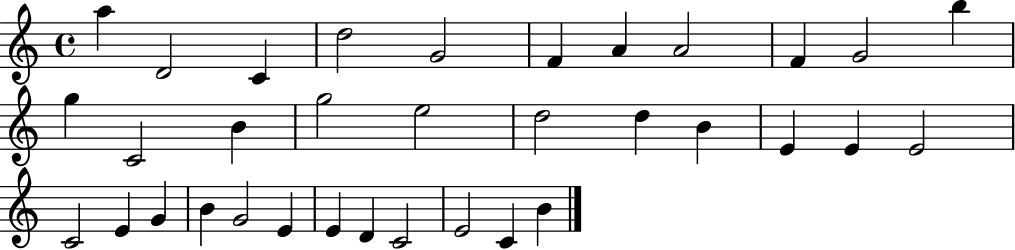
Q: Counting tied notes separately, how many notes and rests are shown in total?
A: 34